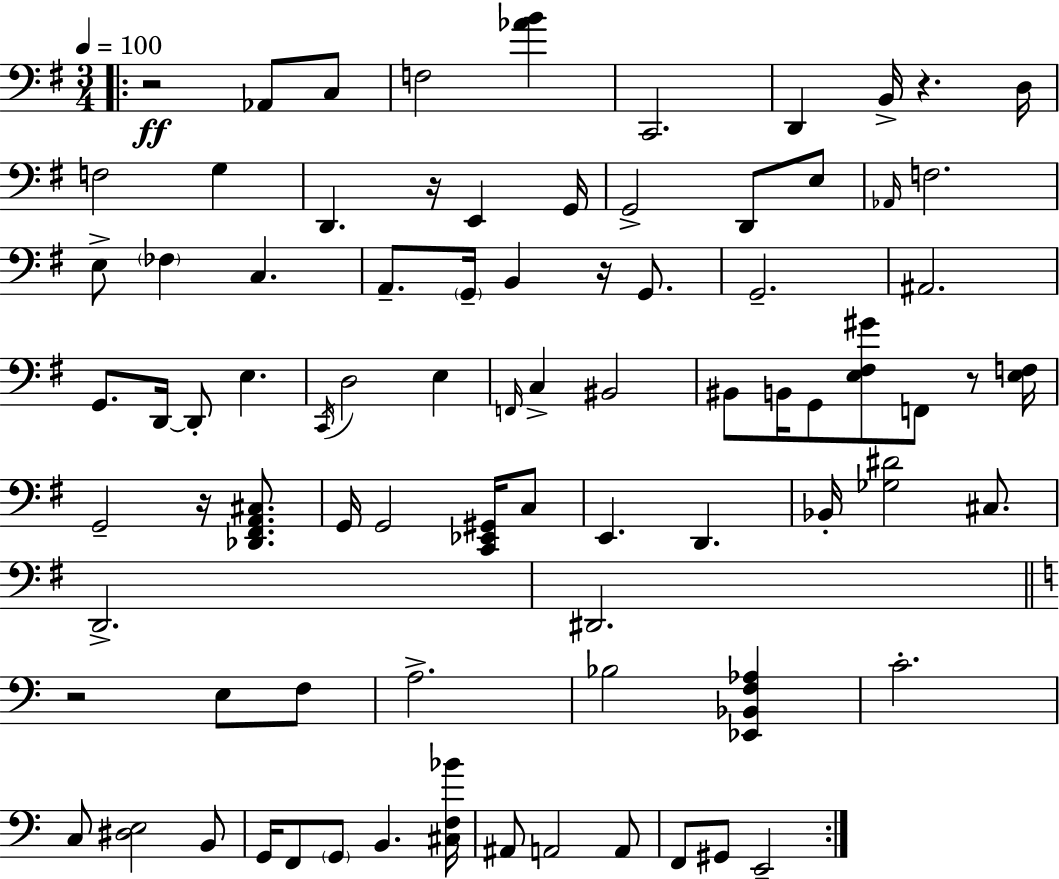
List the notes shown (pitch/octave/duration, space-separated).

R/h Ab2/e C3/e F3/h [Ab4,B4]/q C2/h. D2/q B2/s R/q. D3/s F3/h G3/q D2/q. R/s E2/q G2/s G2/h D2/e E3/e {Ab2/s} F3/h. E3/e Fb3/q C3/q. A2/e. G2/s B2/q R/s G2/e. G2/h. A#2/h. G2/e. D2/s D2/e E3/q. {C2/s} D3/h E3/q {F2/s} C3/q B#2/h B#2/e B2/s G2/e [E3,F#3,G#4]/e F2/e R/e [E3,F3]/s G2/h R/s [Db2,F#2,A2,C#3]/e. G2/s G2/h [C2,Eb2,G#2]/s C3/e E2/q. D2/q. Bb2/s [Gb3,D#4]/h C#3/e. D2/h. D#2/h. R/h E3/e F3/e A3/h. Bb3/h [Eb2,Bb2,F3,Ab3]/q C4/h. C3/e [D#3,E3]/h B2/e G2/s F2/e G2/e B2/q. [C#3,F3,Bb4]/s A#2/e A2/h A2/e F2/e G#2/e E2/h